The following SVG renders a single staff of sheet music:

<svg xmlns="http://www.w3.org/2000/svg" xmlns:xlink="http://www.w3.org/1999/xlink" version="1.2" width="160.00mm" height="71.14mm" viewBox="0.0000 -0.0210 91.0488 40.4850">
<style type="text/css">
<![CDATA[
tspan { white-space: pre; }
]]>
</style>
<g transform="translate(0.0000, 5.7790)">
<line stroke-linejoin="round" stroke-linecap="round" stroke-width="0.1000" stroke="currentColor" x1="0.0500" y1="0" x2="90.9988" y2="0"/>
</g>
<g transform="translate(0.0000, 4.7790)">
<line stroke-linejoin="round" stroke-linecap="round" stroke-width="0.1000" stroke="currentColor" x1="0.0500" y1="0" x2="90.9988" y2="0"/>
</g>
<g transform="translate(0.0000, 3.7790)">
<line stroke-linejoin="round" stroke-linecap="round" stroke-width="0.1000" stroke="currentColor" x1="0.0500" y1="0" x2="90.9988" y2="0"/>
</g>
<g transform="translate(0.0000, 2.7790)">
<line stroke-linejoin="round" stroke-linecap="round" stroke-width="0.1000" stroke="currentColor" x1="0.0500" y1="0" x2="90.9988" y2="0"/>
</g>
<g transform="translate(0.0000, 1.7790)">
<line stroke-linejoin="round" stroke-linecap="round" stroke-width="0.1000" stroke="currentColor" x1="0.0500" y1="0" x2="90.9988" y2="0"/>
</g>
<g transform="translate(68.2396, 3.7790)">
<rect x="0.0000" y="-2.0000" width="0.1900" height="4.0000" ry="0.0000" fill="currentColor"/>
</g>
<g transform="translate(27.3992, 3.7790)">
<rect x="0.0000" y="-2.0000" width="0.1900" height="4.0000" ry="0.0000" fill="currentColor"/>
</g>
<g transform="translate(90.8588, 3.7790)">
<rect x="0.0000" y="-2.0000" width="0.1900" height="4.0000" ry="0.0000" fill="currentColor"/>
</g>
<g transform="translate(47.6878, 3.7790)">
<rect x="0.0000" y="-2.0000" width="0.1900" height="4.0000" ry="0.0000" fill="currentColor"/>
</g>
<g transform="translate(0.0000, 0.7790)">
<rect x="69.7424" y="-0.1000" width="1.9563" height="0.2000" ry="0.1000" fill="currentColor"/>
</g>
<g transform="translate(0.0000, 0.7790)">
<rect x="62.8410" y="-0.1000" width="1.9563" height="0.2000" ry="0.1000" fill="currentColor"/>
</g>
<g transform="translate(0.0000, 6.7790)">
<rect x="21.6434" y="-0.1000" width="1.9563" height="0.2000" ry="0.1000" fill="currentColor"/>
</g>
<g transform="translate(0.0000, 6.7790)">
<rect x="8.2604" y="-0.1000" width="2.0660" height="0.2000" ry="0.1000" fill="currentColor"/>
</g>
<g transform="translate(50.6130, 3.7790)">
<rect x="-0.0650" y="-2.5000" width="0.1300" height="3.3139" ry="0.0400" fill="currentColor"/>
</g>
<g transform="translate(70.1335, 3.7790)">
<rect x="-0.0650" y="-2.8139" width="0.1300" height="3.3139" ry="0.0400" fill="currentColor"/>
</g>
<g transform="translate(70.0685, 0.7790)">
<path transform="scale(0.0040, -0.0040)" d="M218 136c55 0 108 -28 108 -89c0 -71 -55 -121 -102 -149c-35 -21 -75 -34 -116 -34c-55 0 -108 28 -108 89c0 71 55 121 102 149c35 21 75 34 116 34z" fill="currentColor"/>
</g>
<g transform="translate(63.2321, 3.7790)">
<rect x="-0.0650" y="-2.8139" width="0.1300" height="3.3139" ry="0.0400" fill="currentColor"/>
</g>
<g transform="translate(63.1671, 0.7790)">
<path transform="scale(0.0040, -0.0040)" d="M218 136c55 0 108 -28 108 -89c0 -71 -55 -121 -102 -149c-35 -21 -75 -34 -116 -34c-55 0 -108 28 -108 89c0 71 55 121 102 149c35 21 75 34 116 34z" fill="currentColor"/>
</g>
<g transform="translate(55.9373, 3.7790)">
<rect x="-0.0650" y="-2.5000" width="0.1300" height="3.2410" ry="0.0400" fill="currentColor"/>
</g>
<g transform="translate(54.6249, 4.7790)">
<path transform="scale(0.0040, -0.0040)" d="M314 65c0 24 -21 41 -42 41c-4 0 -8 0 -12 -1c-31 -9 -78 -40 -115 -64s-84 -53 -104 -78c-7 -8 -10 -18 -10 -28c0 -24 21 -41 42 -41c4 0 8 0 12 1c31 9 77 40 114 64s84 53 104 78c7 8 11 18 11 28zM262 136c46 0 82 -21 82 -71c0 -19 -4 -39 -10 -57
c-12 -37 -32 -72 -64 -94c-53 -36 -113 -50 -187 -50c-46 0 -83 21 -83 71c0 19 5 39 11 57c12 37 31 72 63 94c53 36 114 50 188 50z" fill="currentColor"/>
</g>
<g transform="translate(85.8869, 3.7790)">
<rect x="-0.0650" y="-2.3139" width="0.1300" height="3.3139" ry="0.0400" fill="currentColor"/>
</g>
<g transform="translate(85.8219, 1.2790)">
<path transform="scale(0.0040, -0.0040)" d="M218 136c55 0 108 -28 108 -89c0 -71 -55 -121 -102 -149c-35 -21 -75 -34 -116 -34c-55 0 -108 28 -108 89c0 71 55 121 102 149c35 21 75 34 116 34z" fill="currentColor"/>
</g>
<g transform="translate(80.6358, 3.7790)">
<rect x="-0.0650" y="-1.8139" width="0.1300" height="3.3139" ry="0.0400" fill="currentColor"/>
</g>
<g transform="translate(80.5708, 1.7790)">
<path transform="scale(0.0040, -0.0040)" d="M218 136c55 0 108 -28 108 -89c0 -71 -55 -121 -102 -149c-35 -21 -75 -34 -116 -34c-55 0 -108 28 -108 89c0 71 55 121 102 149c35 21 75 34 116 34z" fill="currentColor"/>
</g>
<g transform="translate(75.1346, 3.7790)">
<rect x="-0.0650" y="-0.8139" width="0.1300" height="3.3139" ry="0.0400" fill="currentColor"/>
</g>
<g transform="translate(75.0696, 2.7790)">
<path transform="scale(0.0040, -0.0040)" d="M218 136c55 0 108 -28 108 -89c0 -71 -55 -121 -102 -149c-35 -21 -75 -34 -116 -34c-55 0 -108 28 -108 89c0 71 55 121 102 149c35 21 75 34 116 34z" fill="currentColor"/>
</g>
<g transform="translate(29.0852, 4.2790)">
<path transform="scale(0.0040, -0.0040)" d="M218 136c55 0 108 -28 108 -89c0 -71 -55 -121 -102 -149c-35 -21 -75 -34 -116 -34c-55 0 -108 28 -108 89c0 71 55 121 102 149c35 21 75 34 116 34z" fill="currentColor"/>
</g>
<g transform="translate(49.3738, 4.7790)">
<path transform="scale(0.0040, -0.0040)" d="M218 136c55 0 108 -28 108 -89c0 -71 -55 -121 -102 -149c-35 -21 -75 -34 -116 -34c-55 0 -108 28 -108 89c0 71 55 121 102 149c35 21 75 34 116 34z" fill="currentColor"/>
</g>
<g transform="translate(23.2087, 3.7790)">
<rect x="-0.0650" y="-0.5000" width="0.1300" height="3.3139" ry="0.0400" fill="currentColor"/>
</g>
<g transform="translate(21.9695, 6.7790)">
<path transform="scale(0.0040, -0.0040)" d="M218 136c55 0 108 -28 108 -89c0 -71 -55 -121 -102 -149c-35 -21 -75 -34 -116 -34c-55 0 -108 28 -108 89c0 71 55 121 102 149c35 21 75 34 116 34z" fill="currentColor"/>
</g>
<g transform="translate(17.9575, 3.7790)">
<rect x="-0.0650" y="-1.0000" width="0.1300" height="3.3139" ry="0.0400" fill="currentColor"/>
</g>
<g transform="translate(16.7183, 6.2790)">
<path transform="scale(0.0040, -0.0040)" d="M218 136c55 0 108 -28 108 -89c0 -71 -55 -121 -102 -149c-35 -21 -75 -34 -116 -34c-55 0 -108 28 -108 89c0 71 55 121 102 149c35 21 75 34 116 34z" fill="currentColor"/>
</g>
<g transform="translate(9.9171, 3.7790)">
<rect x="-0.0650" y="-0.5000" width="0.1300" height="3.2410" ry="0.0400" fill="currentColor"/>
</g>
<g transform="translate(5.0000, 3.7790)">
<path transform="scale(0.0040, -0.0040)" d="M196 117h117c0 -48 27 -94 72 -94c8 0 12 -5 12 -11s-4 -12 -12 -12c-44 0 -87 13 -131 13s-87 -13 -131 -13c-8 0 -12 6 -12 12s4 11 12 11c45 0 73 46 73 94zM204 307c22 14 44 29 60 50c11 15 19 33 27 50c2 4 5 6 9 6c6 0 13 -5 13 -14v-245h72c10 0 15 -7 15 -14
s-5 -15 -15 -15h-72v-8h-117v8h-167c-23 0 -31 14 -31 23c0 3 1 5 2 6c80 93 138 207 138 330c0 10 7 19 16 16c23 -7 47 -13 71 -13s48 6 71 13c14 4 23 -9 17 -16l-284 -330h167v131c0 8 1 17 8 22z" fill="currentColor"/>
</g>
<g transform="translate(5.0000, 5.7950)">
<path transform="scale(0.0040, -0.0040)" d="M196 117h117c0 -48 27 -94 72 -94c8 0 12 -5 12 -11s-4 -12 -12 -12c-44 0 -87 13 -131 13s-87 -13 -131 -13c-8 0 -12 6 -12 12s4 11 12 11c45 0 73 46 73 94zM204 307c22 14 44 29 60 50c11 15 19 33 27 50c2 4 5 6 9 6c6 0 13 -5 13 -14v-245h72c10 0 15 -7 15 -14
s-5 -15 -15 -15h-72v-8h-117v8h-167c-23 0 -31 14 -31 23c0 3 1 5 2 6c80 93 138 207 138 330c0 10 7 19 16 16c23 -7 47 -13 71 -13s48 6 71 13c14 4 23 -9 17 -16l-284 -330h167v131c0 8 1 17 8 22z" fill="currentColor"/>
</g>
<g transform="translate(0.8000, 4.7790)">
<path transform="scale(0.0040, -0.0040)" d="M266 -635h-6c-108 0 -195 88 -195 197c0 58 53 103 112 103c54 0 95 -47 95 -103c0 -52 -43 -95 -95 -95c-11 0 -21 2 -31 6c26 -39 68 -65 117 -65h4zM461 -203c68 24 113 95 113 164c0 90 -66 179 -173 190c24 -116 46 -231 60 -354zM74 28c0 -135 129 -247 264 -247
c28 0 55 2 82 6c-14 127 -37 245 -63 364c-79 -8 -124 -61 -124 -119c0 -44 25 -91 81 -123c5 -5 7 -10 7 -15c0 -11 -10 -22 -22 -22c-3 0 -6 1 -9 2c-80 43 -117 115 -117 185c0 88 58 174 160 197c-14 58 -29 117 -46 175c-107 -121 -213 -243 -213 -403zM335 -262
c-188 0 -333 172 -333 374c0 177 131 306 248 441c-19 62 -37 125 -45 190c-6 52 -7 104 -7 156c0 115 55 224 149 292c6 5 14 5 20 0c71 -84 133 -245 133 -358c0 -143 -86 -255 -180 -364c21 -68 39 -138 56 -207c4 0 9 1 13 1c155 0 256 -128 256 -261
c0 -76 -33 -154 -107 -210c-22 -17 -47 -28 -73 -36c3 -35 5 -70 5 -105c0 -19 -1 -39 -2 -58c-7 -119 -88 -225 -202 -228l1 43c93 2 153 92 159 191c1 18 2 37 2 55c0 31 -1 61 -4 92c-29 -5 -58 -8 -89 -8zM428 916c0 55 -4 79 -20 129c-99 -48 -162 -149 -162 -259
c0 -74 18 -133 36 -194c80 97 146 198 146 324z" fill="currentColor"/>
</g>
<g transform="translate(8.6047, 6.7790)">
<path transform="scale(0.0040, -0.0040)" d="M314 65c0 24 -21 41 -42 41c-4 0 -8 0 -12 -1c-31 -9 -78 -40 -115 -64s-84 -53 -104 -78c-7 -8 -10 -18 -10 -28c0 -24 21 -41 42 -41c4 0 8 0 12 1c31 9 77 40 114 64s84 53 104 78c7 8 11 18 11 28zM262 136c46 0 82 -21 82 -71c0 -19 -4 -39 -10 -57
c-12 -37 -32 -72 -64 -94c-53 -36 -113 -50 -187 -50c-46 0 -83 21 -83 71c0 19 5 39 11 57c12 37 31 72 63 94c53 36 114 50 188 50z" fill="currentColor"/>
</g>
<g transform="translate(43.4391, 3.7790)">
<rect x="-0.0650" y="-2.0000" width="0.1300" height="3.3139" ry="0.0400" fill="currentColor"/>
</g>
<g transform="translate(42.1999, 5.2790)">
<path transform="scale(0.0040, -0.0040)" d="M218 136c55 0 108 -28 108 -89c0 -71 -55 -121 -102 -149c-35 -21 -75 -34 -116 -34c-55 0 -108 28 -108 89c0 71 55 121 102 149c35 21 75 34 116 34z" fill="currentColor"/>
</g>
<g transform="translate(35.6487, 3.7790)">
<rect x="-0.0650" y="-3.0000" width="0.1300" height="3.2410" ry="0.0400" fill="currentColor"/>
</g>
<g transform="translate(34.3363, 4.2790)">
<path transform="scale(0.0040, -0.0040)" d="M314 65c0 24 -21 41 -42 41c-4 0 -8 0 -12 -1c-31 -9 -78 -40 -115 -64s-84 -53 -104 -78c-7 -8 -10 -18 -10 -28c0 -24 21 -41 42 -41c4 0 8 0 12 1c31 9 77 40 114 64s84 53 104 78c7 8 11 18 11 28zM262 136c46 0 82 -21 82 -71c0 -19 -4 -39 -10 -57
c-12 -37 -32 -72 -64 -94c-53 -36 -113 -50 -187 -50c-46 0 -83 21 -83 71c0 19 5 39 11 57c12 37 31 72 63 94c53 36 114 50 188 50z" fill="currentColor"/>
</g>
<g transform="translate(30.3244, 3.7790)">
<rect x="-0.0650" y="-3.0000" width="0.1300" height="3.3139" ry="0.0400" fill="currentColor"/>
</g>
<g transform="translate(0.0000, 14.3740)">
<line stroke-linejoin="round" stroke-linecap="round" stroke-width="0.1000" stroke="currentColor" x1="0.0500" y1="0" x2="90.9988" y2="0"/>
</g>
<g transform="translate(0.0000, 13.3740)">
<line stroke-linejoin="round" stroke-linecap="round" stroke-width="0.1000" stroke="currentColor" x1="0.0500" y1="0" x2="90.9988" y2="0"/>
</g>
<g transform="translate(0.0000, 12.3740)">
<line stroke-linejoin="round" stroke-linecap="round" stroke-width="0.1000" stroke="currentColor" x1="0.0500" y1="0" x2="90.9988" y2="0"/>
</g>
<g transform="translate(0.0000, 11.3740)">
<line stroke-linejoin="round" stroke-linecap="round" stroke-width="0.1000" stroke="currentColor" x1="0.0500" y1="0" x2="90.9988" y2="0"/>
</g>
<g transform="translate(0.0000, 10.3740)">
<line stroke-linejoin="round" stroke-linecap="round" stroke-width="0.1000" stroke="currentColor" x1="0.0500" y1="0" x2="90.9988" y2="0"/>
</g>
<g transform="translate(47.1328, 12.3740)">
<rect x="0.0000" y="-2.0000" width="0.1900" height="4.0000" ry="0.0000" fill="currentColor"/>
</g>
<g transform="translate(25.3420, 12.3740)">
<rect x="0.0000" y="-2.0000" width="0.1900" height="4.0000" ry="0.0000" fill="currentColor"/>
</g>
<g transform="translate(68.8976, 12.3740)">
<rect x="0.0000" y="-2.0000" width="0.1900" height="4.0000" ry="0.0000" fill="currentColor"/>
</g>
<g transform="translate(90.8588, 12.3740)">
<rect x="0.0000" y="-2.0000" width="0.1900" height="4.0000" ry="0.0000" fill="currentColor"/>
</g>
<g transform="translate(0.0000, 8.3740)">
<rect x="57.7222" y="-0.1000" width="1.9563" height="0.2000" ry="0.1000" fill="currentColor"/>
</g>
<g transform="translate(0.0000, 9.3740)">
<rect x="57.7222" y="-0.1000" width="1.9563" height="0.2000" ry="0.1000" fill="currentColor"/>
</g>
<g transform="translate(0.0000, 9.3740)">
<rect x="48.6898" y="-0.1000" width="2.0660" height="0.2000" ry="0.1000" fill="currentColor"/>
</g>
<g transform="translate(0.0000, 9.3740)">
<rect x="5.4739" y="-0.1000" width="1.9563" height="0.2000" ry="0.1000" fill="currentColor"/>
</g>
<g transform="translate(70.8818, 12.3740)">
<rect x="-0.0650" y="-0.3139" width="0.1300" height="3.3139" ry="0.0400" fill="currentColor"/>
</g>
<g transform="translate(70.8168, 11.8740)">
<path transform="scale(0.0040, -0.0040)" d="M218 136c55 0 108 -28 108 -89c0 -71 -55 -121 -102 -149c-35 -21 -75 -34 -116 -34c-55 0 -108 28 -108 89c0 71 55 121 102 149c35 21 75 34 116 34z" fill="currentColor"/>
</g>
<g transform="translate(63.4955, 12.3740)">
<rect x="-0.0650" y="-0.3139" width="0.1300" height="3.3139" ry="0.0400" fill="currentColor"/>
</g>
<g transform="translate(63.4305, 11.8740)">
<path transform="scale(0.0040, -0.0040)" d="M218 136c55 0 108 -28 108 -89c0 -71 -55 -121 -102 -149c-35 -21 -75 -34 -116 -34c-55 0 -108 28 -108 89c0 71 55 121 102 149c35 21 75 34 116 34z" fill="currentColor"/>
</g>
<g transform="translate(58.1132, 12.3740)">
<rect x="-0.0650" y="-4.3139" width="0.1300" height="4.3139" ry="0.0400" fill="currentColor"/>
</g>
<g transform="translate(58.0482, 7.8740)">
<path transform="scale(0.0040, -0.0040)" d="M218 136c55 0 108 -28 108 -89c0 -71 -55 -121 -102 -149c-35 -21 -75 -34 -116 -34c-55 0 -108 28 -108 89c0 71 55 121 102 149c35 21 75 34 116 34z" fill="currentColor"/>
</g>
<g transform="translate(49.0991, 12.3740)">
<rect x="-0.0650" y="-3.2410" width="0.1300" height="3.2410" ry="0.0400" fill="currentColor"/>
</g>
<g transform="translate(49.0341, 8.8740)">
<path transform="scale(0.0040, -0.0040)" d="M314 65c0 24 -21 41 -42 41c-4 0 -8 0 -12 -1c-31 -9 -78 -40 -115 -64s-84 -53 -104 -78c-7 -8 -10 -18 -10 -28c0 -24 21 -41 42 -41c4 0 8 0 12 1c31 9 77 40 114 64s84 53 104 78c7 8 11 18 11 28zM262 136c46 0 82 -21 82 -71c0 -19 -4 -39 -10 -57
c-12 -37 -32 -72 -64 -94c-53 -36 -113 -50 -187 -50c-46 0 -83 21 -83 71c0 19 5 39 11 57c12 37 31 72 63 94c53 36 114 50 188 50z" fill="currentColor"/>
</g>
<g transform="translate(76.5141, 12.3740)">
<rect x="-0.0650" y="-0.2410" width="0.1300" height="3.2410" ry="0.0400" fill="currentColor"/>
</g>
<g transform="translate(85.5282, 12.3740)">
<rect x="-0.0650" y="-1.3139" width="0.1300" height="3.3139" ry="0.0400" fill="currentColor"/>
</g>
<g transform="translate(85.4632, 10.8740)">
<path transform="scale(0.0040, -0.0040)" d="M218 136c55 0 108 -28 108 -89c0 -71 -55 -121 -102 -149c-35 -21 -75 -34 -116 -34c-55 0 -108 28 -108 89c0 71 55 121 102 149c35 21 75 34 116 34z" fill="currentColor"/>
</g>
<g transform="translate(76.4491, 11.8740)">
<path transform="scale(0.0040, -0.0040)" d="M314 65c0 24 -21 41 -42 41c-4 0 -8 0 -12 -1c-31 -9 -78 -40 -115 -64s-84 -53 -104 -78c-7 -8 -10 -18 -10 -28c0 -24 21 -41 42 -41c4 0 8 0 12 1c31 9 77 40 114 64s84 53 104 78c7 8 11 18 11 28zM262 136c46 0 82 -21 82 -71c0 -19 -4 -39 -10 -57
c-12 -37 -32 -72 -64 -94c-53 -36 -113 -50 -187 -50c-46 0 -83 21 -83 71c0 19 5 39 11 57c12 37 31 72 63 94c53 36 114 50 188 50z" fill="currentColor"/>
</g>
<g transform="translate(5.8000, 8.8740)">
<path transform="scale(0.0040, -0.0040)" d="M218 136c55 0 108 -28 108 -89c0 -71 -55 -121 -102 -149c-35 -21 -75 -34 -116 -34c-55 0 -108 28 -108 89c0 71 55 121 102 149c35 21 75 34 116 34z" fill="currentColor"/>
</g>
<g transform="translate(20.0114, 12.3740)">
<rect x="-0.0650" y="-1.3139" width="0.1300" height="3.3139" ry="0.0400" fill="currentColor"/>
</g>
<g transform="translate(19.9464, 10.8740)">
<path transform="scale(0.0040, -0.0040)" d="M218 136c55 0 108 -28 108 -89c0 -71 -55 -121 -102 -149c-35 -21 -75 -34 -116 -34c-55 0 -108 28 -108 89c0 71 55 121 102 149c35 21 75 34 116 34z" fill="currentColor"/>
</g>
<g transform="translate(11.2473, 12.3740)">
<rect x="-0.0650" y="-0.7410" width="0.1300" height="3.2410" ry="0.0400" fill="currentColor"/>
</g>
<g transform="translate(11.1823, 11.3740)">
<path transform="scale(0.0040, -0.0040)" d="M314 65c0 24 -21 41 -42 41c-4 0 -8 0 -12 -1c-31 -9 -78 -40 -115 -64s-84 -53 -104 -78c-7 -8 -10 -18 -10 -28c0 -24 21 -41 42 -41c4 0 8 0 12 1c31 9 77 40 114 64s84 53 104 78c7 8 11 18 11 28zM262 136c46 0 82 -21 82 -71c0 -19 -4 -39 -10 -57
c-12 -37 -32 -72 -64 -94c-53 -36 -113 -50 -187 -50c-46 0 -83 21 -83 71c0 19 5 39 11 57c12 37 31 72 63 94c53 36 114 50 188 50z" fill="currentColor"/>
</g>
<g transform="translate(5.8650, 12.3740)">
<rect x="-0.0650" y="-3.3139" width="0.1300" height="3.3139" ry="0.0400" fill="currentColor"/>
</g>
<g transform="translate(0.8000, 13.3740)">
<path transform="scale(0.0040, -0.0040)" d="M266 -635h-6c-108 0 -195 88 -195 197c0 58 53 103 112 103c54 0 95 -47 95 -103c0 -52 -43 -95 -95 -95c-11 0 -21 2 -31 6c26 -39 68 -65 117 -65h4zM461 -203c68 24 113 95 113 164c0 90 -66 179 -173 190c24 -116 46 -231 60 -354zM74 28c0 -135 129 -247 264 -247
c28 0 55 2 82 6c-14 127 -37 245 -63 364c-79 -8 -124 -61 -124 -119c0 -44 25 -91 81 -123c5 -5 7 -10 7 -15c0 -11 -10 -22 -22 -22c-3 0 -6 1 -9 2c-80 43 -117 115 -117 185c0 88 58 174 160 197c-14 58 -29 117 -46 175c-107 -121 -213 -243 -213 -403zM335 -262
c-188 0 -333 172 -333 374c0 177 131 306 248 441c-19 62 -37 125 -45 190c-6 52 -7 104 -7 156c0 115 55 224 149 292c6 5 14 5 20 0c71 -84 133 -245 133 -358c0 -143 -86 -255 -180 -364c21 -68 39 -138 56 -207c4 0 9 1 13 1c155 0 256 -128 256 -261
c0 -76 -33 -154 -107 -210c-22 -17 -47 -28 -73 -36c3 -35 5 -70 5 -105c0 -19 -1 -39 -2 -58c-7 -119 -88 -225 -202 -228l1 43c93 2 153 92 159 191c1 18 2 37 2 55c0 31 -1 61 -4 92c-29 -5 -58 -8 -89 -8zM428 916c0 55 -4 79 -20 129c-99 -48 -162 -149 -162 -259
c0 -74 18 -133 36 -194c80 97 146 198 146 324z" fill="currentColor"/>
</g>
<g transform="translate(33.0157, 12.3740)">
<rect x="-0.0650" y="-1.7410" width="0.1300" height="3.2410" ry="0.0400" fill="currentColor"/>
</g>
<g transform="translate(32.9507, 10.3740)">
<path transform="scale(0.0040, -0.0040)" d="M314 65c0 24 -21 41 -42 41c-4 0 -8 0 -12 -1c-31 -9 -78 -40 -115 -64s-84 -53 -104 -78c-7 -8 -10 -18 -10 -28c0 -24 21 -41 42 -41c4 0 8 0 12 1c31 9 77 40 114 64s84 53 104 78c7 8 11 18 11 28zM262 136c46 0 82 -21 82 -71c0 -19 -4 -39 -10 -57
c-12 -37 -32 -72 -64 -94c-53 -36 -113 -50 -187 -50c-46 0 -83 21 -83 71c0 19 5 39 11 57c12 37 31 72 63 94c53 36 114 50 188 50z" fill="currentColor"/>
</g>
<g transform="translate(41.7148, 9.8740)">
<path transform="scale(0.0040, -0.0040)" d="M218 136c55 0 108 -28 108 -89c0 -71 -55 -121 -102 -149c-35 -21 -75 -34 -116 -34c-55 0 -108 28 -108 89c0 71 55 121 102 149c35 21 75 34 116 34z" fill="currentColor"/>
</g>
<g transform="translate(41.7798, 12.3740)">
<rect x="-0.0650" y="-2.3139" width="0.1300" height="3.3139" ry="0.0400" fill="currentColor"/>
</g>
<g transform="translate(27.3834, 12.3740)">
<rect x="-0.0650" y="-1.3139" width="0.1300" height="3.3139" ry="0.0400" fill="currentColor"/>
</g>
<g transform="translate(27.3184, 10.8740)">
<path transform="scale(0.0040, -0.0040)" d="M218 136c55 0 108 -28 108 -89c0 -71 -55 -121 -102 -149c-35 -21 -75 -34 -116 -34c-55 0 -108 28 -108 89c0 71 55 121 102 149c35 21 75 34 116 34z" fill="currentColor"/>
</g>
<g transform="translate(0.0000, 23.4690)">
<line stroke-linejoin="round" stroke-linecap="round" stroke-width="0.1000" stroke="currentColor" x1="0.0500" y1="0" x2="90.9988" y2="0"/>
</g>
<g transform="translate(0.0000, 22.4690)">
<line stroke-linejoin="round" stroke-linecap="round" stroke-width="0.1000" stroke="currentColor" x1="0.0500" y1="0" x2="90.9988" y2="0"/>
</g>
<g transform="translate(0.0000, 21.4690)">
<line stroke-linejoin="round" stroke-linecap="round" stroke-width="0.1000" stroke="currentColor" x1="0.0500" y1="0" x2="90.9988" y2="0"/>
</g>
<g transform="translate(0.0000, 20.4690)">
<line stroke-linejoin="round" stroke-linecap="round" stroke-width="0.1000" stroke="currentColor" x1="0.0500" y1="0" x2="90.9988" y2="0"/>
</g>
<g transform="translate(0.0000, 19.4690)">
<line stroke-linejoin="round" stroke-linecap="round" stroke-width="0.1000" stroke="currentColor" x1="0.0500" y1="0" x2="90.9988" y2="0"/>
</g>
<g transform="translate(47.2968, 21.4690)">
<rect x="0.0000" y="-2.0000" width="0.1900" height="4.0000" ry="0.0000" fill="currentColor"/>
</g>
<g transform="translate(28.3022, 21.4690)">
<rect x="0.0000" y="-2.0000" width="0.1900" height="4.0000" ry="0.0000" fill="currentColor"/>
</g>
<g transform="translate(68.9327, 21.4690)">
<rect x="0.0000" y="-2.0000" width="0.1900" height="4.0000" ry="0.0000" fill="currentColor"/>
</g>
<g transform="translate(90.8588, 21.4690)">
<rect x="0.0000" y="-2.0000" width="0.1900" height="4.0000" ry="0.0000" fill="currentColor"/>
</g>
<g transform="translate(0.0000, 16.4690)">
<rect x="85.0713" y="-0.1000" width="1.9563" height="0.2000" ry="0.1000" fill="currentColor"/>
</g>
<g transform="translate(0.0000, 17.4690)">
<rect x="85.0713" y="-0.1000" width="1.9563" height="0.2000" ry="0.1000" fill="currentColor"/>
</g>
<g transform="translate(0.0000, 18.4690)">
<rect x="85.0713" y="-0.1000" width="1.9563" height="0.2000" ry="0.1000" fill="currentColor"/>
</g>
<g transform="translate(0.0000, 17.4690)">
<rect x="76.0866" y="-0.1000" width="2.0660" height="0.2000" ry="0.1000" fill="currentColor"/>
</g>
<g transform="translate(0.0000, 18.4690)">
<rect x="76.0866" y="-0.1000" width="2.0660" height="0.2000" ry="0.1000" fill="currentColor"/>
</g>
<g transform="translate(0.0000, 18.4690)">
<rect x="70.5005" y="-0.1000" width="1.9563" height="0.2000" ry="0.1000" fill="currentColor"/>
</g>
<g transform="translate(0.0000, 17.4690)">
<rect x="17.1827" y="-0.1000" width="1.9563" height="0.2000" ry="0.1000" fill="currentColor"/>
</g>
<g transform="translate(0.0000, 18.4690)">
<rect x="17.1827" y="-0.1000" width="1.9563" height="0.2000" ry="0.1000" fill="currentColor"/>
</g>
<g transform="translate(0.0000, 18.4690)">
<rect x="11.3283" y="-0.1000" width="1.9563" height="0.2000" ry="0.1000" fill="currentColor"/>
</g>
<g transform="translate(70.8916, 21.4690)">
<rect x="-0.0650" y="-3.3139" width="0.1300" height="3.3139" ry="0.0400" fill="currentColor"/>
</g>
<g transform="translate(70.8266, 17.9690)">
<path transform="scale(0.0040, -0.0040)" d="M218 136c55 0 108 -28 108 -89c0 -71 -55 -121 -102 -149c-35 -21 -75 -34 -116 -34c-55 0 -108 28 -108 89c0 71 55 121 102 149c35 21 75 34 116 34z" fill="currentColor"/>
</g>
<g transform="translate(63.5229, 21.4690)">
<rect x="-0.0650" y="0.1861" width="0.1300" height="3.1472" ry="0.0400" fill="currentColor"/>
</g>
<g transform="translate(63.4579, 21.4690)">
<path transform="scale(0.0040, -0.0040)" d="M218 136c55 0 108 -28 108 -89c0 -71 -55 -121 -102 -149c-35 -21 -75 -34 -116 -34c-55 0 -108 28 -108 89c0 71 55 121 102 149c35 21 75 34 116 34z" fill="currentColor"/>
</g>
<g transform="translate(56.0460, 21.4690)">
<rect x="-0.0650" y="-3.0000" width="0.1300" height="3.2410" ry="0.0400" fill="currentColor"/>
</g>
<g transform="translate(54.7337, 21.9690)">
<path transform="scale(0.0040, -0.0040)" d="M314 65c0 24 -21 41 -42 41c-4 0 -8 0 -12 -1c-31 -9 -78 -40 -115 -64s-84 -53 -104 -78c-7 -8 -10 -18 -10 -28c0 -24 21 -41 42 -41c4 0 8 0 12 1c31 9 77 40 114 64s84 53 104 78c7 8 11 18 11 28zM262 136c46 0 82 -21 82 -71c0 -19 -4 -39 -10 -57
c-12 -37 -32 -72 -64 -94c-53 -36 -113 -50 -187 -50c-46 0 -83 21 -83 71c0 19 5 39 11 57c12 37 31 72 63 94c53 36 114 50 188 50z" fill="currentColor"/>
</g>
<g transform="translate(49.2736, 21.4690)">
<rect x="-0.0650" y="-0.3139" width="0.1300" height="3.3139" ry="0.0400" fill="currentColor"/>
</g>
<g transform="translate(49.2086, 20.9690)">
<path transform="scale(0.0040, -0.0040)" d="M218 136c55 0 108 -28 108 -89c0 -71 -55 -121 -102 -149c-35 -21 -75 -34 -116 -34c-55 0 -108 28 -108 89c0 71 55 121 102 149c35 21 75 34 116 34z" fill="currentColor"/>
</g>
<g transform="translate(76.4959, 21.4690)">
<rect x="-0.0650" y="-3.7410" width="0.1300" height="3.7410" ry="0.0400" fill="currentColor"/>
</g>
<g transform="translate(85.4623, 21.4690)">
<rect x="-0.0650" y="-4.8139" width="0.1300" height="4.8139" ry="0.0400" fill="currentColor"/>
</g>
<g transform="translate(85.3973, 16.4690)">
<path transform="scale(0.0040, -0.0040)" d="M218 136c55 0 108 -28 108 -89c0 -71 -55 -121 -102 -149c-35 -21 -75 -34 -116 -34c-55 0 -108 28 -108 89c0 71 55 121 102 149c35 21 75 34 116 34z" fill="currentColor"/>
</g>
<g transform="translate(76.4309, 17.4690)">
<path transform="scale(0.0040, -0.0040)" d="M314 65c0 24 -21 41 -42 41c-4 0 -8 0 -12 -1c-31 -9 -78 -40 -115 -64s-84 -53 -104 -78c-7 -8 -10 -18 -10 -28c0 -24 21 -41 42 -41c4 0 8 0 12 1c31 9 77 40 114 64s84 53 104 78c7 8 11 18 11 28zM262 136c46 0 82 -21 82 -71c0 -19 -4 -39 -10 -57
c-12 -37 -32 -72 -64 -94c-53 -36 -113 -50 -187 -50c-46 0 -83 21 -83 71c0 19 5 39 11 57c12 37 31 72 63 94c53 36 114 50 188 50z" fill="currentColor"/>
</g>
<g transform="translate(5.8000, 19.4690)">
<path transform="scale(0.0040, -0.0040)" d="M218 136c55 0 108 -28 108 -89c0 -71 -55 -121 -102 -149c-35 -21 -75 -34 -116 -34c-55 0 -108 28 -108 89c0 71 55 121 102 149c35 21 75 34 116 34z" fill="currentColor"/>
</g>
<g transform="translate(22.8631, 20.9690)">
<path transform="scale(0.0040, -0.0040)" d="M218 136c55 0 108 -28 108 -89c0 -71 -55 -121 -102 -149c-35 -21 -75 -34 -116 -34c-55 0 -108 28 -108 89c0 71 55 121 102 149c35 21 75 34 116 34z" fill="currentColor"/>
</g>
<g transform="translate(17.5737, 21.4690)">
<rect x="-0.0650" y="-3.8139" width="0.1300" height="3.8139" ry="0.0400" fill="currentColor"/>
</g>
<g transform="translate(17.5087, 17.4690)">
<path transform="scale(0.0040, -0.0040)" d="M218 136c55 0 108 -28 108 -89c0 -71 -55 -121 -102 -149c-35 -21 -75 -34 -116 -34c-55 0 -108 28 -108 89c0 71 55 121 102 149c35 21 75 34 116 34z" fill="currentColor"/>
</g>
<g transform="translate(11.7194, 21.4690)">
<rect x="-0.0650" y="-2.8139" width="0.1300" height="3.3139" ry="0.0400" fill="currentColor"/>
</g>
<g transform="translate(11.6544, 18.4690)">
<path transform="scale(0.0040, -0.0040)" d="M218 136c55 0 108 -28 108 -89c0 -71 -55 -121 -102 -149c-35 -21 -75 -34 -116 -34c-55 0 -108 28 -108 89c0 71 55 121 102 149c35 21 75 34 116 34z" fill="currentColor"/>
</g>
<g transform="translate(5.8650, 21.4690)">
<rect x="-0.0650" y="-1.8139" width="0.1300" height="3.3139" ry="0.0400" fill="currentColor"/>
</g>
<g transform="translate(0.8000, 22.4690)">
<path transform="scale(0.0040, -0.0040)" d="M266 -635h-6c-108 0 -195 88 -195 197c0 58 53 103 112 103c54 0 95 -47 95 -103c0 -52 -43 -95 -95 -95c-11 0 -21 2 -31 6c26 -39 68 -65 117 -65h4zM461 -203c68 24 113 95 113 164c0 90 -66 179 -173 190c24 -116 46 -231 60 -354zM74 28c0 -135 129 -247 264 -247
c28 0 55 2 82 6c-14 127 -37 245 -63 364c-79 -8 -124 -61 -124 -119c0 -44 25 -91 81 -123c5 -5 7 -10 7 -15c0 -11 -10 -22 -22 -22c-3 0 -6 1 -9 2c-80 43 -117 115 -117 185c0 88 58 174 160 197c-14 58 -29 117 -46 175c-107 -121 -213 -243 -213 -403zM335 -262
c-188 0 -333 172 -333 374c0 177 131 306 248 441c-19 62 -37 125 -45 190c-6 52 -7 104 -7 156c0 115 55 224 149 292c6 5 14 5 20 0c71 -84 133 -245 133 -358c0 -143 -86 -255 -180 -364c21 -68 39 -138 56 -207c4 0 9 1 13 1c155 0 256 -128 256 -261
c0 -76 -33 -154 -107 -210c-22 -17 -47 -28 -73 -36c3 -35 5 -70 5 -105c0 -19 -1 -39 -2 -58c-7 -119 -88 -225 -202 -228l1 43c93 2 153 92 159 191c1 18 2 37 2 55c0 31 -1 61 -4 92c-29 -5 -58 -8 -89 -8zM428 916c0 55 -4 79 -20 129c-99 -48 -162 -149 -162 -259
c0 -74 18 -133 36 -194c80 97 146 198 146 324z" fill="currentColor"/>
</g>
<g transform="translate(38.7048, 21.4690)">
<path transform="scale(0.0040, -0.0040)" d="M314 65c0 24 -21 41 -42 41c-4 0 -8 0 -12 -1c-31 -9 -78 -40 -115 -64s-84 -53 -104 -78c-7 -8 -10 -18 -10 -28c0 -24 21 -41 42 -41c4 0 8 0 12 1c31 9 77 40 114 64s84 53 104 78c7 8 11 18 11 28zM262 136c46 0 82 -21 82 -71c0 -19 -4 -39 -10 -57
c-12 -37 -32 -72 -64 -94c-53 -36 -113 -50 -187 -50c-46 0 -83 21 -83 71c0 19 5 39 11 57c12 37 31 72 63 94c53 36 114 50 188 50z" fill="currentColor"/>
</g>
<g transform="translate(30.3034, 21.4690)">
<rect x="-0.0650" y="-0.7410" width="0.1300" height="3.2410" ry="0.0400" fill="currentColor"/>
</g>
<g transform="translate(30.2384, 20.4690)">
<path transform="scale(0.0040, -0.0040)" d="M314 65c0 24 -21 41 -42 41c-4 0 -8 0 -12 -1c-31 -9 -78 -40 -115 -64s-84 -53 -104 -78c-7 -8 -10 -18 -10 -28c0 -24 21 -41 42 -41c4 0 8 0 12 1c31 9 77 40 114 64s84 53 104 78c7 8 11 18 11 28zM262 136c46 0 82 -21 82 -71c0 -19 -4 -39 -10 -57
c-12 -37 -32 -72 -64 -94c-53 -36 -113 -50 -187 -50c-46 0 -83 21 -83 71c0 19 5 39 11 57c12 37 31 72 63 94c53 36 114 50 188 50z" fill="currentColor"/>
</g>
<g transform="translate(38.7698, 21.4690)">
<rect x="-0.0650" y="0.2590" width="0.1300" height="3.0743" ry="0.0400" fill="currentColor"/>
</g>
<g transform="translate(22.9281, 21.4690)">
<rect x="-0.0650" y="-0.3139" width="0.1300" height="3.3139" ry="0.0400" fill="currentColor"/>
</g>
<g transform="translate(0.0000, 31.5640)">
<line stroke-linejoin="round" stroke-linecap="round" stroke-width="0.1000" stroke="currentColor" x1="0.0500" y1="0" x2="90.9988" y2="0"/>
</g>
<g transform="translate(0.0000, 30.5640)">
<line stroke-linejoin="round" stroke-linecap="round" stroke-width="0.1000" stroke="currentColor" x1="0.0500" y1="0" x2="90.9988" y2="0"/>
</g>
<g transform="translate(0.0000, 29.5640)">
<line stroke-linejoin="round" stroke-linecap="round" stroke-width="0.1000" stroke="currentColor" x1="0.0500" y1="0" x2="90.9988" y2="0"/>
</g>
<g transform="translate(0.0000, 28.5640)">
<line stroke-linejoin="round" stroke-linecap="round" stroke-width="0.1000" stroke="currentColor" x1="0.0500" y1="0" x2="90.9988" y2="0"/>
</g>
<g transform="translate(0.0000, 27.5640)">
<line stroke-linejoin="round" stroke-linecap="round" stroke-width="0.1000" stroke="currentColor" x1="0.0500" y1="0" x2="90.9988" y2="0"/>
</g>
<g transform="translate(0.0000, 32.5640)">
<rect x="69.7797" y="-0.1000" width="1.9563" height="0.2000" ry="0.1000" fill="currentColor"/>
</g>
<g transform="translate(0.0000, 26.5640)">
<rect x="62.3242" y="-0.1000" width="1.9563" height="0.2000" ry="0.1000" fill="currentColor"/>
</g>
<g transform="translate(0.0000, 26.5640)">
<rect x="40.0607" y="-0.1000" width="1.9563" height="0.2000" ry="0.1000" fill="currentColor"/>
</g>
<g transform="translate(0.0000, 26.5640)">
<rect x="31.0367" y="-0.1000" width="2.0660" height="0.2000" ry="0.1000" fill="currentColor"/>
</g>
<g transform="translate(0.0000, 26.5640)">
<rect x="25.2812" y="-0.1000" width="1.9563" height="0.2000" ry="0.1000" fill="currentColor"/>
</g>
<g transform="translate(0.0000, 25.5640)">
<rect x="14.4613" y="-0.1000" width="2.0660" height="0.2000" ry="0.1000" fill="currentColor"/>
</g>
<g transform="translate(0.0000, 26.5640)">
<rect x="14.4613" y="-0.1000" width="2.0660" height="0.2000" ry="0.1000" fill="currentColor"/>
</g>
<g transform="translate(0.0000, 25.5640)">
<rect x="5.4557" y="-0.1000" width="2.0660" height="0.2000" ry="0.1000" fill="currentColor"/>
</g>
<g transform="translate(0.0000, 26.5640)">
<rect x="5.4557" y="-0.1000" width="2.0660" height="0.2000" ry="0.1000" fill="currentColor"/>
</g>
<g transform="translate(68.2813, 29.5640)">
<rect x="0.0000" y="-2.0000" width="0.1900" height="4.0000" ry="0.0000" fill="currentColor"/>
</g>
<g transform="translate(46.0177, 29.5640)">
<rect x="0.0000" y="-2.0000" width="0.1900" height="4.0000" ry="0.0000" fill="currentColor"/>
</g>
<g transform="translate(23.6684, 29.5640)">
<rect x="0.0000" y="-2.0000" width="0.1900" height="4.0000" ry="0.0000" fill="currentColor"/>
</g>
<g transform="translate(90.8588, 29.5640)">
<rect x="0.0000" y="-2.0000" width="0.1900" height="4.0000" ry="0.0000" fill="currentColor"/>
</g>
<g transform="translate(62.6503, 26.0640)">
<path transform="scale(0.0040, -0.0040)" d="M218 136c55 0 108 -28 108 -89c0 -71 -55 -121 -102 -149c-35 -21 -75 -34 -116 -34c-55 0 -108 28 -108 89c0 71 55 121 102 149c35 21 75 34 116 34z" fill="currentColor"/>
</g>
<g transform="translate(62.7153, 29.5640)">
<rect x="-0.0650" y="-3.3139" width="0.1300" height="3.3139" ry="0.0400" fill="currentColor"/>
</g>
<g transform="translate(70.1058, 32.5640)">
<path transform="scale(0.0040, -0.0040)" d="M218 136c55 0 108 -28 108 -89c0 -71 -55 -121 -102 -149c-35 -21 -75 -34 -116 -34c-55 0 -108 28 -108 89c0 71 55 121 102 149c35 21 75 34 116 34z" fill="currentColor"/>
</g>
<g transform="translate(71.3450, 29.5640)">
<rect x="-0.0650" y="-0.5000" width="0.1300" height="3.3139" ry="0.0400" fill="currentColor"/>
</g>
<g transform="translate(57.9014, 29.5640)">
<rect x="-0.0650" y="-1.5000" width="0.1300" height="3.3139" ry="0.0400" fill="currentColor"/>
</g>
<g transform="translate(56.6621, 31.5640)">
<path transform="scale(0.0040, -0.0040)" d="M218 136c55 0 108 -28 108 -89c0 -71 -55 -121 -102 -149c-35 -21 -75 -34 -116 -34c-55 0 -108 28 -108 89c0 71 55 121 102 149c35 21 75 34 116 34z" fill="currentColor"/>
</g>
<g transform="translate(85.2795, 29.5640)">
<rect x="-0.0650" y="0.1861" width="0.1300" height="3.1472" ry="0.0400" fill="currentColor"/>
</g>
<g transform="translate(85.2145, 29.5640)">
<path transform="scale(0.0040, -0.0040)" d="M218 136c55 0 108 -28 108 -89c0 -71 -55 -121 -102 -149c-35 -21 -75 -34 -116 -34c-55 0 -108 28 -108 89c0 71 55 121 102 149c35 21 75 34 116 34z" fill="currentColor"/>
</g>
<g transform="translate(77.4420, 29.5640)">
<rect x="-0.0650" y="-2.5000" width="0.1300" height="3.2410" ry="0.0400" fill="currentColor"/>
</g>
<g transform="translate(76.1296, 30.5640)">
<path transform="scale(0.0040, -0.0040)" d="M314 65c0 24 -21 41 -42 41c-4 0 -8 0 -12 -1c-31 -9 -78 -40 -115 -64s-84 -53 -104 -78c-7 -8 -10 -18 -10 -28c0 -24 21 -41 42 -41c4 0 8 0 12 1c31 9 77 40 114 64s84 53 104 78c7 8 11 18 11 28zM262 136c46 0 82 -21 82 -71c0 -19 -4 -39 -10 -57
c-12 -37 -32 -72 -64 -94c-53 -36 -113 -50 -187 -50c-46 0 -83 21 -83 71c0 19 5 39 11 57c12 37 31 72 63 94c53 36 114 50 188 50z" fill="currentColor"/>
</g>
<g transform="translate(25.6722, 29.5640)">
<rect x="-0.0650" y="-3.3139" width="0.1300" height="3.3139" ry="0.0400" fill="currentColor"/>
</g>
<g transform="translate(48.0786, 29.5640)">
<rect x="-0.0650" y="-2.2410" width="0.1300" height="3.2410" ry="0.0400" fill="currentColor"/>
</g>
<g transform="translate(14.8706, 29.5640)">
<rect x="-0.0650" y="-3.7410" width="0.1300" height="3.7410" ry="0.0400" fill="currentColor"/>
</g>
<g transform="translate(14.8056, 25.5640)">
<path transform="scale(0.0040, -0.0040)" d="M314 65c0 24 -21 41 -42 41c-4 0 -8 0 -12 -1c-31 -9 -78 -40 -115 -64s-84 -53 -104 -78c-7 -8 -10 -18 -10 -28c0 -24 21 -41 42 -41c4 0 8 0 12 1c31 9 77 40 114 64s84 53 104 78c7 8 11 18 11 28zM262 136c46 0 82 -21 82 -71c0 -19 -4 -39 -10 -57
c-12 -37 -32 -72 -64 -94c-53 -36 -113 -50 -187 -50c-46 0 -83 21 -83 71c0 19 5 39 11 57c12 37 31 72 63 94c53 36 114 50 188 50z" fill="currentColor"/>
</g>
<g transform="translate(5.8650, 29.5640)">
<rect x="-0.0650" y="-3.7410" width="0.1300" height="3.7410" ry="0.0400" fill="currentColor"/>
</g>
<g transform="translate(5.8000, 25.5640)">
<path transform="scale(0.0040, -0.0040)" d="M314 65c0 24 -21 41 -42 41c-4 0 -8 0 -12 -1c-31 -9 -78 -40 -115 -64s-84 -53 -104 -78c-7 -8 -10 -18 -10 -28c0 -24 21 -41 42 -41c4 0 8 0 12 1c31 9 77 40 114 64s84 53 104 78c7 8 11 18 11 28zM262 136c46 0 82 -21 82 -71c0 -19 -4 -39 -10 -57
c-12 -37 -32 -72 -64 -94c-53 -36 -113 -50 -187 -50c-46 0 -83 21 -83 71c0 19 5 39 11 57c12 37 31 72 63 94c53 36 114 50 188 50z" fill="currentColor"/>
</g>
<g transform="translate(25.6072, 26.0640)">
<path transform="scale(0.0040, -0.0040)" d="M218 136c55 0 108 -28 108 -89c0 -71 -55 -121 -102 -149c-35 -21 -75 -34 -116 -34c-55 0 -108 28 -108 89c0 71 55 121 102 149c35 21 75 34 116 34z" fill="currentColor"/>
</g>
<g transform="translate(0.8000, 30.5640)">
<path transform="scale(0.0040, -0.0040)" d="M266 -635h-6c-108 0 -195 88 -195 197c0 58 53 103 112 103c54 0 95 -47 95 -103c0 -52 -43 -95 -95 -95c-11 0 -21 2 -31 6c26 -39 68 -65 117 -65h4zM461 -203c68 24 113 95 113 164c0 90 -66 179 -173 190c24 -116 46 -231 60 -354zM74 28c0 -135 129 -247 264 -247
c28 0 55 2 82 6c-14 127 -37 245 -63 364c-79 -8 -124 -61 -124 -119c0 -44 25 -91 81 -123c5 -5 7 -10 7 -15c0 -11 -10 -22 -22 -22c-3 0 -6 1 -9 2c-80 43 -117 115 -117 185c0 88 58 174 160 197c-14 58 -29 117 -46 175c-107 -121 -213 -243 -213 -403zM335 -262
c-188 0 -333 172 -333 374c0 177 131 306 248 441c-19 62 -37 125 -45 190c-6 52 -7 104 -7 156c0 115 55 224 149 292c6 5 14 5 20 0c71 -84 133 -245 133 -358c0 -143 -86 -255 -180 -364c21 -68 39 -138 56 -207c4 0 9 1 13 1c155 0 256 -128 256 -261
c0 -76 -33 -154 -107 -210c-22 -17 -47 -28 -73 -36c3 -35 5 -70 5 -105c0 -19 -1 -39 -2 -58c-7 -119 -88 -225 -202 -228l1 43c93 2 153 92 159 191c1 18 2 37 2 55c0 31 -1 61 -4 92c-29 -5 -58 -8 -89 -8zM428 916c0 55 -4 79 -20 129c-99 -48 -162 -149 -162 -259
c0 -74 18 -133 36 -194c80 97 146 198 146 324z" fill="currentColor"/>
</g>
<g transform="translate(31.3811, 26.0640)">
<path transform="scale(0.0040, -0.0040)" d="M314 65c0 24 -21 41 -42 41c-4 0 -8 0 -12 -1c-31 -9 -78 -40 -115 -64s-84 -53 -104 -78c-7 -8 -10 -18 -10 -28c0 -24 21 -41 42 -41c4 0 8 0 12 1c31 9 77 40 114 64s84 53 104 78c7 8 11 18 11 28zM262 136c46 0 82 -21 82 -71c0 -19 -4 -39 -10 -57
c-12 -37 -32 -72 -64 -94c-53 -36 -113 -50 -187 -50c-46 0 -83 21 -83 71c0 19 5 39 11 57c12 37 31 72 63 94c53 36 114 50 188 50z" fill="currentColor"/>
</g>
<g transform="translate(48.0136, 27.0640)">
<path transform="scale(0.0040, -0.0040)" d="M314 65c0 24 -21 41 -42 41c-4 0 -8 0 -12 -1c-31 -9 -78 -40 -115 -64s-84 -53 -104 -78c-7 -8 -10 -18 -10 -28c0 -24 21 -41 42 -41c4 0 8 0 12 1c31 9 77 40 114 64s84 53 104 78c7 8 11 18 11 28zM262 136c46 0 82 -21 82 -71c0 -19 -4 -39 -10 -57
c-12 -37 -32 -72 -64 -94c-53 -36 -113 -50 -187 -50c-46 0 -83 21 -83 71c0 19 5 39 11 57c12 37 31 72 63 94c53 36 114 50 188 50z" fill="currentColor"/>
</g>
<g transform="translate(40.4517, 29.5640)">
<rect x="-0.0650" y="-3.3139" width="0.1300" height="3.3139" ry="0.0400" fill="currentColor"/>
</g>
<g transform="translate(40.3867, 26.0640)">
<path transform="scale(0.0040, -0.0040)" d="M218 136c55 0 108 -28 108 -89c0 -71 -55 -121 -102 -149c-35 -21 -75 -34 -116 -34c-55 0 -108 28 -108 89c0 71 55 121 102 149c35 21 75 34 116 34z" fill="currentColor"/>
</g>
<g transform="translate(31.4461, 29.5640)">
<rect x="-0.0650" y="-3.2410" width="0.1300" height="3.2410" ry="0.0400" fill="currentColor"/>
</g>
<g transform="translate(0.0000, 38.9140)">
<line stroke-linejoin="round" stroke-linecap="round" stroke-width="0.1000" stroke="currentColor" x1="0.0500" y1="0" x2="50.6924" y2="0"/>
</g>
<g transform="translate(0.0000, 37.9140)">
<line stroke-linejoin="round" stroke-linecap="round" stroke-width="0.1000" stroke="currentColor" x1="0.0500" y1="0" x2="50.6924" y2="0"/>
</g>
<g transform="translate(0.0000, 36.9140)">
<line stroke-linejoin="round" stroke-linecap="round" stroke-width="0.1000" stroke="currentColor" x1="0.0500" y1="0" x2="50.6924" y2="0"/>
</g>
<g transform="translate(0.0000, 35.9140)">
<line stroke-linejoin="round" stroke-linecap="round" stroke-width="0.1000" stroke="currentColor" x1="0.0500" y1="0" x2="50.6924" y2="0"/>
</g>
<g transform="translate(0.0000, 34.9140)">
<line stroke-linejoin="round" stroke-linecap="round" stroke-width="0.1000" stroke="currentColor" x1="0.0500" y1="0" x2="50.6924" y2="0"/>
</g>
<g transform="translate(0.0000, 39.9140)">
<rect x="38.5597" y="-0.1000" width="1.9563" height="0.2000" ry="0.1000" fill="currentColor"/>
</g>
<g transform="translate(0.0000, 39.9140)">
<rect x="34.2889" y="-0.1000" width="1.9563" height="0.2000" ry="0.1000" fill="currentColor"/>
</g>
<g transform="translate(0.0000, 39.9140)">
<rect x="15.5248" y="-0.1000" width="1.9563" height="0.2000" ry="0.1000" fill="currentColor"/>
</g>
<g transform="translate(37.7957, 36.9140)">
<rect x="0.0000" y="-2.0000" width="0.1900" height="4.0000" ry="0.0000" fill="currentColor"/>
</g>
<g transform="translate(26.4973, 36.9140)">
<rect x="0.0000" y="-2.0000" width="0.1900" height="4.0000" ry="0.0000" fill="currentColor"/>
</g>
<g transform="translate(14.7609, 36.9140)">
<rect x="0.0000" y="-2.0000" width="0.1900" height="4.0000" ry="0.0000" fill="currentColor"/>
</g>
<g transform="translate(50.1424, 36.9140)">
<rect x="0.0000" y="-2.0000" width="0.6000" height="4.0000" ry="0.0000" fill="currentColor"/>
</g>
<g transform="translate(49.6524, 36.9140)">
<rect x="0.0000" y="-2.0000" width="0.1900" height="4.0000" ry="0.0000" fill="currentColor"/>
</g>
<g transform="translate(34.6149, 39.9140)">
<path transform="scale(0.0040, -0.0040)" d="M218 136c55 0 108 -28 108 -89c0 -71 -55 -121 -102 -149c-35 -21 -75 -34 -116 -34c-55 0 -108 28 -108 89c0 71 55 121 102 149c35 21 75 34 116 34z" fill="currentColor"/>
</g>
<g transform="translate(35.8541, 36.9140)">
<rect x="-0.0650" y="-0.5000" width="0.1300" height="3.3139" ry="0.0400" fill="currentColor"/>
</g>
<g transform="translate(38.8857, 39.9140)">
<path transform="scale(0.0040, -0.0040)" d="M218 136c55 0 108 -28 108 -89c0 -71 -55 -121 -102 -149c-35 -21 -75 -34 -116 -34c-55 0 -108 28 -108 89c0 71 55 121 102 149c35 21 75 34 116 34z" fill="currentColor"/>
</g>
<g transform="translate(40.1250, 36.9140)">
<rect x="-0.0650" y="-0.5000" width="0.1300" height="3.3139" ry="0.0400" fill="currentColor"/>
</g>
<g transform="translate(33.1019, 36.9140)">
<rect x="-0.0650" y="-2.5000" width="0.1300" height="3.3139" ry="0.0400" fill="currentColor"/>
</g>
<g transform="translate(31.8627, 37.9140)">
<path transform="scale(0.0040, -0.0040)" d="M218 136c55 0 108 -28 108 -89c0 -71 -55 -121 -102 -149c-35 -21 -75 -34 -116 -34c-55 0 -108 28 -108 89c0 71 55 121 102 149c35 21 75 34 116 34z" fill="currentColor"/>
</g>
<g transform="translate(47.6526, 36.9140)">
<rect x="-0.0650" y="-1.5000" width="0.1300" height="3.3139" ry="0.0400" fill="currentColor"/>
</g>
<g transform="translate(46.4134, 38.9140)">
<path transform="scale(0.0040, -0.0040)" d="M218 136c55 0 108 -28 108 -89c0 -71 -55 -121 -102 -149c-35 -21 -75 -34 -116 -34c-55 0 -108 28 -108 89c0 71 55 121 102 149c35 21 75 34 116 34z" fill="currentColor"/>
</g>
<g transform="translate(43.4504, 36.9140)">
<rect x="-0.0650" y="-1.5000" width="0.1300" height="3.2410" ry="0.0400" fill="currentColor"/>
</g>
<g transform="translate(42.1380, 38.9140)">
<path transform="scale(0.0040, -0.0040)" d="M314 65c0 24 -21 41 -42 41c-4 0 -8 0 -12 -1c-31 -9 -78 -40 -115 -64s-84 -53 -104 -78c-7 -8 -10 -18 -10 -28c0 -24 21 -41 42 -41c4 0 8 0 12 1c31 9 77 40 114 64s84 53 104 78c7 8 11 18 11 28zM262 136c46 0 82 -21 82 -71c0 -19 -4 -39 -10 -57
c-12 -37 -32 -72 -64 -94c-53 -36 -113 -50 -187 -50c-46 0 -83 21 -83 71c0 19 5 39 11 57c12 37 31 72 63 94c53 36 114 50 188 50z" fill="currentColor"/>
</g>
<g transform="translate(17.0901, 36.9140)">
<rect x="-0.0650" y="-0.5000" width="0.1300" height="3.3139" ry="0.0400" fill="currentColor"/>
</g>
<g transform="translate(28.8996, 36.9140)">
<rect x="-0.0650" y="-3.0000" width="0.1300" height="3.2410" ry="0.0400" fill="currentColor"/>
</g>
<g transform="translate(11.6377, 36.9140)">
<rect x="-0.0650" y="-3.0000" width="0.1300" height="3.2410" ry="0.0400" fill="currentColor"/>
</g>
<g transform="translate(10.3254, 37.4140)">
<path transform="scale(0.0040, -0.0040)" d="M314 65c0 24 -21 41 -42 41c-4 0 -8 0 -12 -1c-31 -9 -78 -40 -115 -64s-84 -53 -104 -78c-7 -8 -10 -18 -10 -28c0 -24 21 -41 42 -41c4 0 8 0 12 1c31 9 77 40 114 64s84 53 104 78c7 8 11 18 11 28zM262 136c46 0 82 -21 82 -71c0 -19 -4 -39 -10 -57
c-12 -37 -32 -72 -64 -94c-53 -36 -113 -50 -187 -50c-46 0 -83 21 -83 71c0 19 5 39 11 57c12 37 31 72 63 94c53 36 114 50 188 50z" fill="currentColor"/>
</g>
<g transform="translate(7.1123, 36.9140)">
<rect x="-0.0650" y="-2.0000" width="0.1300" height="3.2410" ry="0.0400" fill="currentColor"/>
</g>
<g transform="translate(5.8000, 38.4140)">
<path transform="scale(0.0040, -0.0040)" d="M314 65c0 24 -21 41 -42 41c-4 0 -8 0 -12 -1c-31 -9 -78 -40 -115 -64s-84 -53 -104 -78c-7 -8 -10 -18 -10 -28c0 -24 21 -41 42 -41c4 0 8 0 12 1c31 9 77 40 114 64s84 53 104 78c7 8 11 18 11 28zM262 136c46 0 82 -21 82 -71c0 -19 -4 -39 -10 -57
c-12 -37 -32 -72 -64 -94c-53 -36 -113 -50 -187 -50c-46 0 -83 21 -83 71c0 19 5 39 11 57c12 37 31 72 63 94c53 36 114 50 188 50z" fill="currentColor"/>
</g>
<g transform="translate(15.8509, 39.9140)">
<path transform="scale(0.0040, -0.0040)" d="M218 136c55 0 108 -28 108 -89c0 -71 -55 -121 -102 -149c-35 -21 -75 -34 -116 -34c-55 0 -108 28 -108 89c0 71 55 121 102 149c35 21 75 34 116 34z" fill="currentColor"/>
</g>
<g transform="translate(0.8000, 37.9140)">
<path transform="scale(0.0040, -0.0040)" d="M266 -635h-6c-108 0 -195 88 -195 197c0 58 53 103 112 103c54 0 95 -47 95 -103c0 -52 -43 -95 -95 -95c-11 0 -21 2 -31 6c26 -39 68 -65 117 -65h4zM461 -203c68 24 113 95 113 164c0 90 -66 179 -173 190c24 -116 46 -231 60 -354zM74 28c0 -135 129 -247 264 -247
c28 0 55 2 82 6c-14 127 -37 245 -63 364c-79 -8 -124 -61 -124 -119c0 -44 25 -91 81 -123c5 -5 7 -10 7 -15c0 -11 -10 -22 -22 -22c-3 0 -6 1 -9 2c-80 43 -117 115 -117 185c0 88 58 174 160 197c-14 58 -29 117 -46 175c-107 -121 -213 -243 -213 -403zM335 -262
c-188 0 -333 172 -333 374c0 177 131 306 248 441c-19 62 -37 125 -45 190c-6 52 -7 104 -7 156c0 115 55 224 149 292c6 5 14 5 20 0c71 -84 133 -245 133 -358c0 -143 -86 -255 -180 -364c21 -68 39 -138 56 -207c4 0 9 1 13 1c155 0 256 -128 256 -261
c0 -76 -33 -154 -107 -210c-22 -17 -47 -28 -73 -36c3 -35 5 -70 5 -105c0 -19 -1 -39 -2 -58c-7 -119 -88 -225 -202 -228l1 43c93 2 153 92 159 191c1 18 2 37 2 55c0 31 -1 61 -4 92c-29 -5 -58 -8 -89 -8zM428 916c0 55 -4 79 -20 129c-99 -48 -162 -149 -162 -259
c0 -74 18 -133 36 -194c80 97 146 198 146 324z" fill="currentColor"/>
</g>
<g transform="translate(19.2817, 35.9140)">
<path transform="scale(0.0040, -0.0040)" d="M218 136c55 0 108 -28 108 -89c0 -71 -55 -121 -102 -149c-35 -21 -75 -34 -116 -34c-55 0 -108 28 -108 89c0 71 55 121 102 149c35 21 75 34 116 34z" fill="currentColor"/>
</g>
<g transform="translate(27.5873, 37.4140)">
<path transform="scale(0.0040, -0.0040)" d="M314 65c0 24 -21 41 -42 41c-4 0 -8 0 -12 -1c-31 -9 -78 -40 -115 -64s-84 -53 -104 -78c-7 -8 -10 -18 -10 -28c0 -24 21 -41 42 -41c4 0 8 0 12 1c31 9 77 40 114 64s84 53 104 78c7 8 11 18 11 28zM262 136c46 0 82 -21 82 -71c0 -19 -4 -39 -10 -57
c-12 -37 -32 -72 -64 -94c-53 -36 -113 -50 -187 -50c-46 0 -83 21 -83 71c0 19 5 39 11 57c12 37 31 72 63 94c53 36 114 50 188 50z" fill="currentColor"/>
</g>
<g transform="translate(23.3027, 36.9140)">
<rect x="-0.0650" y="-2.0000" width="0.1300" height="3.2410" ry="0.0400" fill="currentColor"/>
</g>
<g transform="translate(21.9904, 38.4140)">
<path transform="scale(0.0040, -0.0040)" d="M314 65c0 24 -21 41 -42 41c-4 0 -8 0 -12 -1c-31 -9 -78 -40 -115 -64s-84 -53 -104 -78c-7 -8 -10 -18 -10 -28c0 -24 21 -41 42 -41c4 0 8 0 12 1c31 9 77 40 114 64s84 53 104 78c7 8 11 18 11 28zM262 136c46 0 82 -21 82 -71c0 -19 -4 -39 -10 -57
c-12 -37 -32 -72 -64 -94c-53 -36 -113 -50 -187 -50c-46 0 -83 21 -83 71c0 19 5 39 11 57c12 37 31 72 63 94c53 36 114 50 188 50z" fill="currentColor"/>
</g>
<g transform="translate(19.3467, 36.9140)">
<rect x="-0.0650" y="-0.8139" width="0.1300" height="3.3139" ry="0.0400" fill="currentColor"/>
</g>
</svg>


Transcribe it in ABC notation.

X:1
T:
M:4/4
L:1/8
K:C
C4 D2 C2 | A2 A4 F2 | G2 G4 a2 | a2 d2 f2 g2 |
b2 d4 e2 | e2 f4 g2 | b4 d'2 c2 | c2 c4 e2 |
f2 a2 c'2 c2 | d4 B4 | c2 A4 B2 | b2 c'4 e'2 |
c'4 c'4 | b2 b4 b2 | g4 E2 b2 | C2 G4 B2 |
F4 A4 | C2 d2 F4 | A4 G2 C2 | C2 E4 E2 |]